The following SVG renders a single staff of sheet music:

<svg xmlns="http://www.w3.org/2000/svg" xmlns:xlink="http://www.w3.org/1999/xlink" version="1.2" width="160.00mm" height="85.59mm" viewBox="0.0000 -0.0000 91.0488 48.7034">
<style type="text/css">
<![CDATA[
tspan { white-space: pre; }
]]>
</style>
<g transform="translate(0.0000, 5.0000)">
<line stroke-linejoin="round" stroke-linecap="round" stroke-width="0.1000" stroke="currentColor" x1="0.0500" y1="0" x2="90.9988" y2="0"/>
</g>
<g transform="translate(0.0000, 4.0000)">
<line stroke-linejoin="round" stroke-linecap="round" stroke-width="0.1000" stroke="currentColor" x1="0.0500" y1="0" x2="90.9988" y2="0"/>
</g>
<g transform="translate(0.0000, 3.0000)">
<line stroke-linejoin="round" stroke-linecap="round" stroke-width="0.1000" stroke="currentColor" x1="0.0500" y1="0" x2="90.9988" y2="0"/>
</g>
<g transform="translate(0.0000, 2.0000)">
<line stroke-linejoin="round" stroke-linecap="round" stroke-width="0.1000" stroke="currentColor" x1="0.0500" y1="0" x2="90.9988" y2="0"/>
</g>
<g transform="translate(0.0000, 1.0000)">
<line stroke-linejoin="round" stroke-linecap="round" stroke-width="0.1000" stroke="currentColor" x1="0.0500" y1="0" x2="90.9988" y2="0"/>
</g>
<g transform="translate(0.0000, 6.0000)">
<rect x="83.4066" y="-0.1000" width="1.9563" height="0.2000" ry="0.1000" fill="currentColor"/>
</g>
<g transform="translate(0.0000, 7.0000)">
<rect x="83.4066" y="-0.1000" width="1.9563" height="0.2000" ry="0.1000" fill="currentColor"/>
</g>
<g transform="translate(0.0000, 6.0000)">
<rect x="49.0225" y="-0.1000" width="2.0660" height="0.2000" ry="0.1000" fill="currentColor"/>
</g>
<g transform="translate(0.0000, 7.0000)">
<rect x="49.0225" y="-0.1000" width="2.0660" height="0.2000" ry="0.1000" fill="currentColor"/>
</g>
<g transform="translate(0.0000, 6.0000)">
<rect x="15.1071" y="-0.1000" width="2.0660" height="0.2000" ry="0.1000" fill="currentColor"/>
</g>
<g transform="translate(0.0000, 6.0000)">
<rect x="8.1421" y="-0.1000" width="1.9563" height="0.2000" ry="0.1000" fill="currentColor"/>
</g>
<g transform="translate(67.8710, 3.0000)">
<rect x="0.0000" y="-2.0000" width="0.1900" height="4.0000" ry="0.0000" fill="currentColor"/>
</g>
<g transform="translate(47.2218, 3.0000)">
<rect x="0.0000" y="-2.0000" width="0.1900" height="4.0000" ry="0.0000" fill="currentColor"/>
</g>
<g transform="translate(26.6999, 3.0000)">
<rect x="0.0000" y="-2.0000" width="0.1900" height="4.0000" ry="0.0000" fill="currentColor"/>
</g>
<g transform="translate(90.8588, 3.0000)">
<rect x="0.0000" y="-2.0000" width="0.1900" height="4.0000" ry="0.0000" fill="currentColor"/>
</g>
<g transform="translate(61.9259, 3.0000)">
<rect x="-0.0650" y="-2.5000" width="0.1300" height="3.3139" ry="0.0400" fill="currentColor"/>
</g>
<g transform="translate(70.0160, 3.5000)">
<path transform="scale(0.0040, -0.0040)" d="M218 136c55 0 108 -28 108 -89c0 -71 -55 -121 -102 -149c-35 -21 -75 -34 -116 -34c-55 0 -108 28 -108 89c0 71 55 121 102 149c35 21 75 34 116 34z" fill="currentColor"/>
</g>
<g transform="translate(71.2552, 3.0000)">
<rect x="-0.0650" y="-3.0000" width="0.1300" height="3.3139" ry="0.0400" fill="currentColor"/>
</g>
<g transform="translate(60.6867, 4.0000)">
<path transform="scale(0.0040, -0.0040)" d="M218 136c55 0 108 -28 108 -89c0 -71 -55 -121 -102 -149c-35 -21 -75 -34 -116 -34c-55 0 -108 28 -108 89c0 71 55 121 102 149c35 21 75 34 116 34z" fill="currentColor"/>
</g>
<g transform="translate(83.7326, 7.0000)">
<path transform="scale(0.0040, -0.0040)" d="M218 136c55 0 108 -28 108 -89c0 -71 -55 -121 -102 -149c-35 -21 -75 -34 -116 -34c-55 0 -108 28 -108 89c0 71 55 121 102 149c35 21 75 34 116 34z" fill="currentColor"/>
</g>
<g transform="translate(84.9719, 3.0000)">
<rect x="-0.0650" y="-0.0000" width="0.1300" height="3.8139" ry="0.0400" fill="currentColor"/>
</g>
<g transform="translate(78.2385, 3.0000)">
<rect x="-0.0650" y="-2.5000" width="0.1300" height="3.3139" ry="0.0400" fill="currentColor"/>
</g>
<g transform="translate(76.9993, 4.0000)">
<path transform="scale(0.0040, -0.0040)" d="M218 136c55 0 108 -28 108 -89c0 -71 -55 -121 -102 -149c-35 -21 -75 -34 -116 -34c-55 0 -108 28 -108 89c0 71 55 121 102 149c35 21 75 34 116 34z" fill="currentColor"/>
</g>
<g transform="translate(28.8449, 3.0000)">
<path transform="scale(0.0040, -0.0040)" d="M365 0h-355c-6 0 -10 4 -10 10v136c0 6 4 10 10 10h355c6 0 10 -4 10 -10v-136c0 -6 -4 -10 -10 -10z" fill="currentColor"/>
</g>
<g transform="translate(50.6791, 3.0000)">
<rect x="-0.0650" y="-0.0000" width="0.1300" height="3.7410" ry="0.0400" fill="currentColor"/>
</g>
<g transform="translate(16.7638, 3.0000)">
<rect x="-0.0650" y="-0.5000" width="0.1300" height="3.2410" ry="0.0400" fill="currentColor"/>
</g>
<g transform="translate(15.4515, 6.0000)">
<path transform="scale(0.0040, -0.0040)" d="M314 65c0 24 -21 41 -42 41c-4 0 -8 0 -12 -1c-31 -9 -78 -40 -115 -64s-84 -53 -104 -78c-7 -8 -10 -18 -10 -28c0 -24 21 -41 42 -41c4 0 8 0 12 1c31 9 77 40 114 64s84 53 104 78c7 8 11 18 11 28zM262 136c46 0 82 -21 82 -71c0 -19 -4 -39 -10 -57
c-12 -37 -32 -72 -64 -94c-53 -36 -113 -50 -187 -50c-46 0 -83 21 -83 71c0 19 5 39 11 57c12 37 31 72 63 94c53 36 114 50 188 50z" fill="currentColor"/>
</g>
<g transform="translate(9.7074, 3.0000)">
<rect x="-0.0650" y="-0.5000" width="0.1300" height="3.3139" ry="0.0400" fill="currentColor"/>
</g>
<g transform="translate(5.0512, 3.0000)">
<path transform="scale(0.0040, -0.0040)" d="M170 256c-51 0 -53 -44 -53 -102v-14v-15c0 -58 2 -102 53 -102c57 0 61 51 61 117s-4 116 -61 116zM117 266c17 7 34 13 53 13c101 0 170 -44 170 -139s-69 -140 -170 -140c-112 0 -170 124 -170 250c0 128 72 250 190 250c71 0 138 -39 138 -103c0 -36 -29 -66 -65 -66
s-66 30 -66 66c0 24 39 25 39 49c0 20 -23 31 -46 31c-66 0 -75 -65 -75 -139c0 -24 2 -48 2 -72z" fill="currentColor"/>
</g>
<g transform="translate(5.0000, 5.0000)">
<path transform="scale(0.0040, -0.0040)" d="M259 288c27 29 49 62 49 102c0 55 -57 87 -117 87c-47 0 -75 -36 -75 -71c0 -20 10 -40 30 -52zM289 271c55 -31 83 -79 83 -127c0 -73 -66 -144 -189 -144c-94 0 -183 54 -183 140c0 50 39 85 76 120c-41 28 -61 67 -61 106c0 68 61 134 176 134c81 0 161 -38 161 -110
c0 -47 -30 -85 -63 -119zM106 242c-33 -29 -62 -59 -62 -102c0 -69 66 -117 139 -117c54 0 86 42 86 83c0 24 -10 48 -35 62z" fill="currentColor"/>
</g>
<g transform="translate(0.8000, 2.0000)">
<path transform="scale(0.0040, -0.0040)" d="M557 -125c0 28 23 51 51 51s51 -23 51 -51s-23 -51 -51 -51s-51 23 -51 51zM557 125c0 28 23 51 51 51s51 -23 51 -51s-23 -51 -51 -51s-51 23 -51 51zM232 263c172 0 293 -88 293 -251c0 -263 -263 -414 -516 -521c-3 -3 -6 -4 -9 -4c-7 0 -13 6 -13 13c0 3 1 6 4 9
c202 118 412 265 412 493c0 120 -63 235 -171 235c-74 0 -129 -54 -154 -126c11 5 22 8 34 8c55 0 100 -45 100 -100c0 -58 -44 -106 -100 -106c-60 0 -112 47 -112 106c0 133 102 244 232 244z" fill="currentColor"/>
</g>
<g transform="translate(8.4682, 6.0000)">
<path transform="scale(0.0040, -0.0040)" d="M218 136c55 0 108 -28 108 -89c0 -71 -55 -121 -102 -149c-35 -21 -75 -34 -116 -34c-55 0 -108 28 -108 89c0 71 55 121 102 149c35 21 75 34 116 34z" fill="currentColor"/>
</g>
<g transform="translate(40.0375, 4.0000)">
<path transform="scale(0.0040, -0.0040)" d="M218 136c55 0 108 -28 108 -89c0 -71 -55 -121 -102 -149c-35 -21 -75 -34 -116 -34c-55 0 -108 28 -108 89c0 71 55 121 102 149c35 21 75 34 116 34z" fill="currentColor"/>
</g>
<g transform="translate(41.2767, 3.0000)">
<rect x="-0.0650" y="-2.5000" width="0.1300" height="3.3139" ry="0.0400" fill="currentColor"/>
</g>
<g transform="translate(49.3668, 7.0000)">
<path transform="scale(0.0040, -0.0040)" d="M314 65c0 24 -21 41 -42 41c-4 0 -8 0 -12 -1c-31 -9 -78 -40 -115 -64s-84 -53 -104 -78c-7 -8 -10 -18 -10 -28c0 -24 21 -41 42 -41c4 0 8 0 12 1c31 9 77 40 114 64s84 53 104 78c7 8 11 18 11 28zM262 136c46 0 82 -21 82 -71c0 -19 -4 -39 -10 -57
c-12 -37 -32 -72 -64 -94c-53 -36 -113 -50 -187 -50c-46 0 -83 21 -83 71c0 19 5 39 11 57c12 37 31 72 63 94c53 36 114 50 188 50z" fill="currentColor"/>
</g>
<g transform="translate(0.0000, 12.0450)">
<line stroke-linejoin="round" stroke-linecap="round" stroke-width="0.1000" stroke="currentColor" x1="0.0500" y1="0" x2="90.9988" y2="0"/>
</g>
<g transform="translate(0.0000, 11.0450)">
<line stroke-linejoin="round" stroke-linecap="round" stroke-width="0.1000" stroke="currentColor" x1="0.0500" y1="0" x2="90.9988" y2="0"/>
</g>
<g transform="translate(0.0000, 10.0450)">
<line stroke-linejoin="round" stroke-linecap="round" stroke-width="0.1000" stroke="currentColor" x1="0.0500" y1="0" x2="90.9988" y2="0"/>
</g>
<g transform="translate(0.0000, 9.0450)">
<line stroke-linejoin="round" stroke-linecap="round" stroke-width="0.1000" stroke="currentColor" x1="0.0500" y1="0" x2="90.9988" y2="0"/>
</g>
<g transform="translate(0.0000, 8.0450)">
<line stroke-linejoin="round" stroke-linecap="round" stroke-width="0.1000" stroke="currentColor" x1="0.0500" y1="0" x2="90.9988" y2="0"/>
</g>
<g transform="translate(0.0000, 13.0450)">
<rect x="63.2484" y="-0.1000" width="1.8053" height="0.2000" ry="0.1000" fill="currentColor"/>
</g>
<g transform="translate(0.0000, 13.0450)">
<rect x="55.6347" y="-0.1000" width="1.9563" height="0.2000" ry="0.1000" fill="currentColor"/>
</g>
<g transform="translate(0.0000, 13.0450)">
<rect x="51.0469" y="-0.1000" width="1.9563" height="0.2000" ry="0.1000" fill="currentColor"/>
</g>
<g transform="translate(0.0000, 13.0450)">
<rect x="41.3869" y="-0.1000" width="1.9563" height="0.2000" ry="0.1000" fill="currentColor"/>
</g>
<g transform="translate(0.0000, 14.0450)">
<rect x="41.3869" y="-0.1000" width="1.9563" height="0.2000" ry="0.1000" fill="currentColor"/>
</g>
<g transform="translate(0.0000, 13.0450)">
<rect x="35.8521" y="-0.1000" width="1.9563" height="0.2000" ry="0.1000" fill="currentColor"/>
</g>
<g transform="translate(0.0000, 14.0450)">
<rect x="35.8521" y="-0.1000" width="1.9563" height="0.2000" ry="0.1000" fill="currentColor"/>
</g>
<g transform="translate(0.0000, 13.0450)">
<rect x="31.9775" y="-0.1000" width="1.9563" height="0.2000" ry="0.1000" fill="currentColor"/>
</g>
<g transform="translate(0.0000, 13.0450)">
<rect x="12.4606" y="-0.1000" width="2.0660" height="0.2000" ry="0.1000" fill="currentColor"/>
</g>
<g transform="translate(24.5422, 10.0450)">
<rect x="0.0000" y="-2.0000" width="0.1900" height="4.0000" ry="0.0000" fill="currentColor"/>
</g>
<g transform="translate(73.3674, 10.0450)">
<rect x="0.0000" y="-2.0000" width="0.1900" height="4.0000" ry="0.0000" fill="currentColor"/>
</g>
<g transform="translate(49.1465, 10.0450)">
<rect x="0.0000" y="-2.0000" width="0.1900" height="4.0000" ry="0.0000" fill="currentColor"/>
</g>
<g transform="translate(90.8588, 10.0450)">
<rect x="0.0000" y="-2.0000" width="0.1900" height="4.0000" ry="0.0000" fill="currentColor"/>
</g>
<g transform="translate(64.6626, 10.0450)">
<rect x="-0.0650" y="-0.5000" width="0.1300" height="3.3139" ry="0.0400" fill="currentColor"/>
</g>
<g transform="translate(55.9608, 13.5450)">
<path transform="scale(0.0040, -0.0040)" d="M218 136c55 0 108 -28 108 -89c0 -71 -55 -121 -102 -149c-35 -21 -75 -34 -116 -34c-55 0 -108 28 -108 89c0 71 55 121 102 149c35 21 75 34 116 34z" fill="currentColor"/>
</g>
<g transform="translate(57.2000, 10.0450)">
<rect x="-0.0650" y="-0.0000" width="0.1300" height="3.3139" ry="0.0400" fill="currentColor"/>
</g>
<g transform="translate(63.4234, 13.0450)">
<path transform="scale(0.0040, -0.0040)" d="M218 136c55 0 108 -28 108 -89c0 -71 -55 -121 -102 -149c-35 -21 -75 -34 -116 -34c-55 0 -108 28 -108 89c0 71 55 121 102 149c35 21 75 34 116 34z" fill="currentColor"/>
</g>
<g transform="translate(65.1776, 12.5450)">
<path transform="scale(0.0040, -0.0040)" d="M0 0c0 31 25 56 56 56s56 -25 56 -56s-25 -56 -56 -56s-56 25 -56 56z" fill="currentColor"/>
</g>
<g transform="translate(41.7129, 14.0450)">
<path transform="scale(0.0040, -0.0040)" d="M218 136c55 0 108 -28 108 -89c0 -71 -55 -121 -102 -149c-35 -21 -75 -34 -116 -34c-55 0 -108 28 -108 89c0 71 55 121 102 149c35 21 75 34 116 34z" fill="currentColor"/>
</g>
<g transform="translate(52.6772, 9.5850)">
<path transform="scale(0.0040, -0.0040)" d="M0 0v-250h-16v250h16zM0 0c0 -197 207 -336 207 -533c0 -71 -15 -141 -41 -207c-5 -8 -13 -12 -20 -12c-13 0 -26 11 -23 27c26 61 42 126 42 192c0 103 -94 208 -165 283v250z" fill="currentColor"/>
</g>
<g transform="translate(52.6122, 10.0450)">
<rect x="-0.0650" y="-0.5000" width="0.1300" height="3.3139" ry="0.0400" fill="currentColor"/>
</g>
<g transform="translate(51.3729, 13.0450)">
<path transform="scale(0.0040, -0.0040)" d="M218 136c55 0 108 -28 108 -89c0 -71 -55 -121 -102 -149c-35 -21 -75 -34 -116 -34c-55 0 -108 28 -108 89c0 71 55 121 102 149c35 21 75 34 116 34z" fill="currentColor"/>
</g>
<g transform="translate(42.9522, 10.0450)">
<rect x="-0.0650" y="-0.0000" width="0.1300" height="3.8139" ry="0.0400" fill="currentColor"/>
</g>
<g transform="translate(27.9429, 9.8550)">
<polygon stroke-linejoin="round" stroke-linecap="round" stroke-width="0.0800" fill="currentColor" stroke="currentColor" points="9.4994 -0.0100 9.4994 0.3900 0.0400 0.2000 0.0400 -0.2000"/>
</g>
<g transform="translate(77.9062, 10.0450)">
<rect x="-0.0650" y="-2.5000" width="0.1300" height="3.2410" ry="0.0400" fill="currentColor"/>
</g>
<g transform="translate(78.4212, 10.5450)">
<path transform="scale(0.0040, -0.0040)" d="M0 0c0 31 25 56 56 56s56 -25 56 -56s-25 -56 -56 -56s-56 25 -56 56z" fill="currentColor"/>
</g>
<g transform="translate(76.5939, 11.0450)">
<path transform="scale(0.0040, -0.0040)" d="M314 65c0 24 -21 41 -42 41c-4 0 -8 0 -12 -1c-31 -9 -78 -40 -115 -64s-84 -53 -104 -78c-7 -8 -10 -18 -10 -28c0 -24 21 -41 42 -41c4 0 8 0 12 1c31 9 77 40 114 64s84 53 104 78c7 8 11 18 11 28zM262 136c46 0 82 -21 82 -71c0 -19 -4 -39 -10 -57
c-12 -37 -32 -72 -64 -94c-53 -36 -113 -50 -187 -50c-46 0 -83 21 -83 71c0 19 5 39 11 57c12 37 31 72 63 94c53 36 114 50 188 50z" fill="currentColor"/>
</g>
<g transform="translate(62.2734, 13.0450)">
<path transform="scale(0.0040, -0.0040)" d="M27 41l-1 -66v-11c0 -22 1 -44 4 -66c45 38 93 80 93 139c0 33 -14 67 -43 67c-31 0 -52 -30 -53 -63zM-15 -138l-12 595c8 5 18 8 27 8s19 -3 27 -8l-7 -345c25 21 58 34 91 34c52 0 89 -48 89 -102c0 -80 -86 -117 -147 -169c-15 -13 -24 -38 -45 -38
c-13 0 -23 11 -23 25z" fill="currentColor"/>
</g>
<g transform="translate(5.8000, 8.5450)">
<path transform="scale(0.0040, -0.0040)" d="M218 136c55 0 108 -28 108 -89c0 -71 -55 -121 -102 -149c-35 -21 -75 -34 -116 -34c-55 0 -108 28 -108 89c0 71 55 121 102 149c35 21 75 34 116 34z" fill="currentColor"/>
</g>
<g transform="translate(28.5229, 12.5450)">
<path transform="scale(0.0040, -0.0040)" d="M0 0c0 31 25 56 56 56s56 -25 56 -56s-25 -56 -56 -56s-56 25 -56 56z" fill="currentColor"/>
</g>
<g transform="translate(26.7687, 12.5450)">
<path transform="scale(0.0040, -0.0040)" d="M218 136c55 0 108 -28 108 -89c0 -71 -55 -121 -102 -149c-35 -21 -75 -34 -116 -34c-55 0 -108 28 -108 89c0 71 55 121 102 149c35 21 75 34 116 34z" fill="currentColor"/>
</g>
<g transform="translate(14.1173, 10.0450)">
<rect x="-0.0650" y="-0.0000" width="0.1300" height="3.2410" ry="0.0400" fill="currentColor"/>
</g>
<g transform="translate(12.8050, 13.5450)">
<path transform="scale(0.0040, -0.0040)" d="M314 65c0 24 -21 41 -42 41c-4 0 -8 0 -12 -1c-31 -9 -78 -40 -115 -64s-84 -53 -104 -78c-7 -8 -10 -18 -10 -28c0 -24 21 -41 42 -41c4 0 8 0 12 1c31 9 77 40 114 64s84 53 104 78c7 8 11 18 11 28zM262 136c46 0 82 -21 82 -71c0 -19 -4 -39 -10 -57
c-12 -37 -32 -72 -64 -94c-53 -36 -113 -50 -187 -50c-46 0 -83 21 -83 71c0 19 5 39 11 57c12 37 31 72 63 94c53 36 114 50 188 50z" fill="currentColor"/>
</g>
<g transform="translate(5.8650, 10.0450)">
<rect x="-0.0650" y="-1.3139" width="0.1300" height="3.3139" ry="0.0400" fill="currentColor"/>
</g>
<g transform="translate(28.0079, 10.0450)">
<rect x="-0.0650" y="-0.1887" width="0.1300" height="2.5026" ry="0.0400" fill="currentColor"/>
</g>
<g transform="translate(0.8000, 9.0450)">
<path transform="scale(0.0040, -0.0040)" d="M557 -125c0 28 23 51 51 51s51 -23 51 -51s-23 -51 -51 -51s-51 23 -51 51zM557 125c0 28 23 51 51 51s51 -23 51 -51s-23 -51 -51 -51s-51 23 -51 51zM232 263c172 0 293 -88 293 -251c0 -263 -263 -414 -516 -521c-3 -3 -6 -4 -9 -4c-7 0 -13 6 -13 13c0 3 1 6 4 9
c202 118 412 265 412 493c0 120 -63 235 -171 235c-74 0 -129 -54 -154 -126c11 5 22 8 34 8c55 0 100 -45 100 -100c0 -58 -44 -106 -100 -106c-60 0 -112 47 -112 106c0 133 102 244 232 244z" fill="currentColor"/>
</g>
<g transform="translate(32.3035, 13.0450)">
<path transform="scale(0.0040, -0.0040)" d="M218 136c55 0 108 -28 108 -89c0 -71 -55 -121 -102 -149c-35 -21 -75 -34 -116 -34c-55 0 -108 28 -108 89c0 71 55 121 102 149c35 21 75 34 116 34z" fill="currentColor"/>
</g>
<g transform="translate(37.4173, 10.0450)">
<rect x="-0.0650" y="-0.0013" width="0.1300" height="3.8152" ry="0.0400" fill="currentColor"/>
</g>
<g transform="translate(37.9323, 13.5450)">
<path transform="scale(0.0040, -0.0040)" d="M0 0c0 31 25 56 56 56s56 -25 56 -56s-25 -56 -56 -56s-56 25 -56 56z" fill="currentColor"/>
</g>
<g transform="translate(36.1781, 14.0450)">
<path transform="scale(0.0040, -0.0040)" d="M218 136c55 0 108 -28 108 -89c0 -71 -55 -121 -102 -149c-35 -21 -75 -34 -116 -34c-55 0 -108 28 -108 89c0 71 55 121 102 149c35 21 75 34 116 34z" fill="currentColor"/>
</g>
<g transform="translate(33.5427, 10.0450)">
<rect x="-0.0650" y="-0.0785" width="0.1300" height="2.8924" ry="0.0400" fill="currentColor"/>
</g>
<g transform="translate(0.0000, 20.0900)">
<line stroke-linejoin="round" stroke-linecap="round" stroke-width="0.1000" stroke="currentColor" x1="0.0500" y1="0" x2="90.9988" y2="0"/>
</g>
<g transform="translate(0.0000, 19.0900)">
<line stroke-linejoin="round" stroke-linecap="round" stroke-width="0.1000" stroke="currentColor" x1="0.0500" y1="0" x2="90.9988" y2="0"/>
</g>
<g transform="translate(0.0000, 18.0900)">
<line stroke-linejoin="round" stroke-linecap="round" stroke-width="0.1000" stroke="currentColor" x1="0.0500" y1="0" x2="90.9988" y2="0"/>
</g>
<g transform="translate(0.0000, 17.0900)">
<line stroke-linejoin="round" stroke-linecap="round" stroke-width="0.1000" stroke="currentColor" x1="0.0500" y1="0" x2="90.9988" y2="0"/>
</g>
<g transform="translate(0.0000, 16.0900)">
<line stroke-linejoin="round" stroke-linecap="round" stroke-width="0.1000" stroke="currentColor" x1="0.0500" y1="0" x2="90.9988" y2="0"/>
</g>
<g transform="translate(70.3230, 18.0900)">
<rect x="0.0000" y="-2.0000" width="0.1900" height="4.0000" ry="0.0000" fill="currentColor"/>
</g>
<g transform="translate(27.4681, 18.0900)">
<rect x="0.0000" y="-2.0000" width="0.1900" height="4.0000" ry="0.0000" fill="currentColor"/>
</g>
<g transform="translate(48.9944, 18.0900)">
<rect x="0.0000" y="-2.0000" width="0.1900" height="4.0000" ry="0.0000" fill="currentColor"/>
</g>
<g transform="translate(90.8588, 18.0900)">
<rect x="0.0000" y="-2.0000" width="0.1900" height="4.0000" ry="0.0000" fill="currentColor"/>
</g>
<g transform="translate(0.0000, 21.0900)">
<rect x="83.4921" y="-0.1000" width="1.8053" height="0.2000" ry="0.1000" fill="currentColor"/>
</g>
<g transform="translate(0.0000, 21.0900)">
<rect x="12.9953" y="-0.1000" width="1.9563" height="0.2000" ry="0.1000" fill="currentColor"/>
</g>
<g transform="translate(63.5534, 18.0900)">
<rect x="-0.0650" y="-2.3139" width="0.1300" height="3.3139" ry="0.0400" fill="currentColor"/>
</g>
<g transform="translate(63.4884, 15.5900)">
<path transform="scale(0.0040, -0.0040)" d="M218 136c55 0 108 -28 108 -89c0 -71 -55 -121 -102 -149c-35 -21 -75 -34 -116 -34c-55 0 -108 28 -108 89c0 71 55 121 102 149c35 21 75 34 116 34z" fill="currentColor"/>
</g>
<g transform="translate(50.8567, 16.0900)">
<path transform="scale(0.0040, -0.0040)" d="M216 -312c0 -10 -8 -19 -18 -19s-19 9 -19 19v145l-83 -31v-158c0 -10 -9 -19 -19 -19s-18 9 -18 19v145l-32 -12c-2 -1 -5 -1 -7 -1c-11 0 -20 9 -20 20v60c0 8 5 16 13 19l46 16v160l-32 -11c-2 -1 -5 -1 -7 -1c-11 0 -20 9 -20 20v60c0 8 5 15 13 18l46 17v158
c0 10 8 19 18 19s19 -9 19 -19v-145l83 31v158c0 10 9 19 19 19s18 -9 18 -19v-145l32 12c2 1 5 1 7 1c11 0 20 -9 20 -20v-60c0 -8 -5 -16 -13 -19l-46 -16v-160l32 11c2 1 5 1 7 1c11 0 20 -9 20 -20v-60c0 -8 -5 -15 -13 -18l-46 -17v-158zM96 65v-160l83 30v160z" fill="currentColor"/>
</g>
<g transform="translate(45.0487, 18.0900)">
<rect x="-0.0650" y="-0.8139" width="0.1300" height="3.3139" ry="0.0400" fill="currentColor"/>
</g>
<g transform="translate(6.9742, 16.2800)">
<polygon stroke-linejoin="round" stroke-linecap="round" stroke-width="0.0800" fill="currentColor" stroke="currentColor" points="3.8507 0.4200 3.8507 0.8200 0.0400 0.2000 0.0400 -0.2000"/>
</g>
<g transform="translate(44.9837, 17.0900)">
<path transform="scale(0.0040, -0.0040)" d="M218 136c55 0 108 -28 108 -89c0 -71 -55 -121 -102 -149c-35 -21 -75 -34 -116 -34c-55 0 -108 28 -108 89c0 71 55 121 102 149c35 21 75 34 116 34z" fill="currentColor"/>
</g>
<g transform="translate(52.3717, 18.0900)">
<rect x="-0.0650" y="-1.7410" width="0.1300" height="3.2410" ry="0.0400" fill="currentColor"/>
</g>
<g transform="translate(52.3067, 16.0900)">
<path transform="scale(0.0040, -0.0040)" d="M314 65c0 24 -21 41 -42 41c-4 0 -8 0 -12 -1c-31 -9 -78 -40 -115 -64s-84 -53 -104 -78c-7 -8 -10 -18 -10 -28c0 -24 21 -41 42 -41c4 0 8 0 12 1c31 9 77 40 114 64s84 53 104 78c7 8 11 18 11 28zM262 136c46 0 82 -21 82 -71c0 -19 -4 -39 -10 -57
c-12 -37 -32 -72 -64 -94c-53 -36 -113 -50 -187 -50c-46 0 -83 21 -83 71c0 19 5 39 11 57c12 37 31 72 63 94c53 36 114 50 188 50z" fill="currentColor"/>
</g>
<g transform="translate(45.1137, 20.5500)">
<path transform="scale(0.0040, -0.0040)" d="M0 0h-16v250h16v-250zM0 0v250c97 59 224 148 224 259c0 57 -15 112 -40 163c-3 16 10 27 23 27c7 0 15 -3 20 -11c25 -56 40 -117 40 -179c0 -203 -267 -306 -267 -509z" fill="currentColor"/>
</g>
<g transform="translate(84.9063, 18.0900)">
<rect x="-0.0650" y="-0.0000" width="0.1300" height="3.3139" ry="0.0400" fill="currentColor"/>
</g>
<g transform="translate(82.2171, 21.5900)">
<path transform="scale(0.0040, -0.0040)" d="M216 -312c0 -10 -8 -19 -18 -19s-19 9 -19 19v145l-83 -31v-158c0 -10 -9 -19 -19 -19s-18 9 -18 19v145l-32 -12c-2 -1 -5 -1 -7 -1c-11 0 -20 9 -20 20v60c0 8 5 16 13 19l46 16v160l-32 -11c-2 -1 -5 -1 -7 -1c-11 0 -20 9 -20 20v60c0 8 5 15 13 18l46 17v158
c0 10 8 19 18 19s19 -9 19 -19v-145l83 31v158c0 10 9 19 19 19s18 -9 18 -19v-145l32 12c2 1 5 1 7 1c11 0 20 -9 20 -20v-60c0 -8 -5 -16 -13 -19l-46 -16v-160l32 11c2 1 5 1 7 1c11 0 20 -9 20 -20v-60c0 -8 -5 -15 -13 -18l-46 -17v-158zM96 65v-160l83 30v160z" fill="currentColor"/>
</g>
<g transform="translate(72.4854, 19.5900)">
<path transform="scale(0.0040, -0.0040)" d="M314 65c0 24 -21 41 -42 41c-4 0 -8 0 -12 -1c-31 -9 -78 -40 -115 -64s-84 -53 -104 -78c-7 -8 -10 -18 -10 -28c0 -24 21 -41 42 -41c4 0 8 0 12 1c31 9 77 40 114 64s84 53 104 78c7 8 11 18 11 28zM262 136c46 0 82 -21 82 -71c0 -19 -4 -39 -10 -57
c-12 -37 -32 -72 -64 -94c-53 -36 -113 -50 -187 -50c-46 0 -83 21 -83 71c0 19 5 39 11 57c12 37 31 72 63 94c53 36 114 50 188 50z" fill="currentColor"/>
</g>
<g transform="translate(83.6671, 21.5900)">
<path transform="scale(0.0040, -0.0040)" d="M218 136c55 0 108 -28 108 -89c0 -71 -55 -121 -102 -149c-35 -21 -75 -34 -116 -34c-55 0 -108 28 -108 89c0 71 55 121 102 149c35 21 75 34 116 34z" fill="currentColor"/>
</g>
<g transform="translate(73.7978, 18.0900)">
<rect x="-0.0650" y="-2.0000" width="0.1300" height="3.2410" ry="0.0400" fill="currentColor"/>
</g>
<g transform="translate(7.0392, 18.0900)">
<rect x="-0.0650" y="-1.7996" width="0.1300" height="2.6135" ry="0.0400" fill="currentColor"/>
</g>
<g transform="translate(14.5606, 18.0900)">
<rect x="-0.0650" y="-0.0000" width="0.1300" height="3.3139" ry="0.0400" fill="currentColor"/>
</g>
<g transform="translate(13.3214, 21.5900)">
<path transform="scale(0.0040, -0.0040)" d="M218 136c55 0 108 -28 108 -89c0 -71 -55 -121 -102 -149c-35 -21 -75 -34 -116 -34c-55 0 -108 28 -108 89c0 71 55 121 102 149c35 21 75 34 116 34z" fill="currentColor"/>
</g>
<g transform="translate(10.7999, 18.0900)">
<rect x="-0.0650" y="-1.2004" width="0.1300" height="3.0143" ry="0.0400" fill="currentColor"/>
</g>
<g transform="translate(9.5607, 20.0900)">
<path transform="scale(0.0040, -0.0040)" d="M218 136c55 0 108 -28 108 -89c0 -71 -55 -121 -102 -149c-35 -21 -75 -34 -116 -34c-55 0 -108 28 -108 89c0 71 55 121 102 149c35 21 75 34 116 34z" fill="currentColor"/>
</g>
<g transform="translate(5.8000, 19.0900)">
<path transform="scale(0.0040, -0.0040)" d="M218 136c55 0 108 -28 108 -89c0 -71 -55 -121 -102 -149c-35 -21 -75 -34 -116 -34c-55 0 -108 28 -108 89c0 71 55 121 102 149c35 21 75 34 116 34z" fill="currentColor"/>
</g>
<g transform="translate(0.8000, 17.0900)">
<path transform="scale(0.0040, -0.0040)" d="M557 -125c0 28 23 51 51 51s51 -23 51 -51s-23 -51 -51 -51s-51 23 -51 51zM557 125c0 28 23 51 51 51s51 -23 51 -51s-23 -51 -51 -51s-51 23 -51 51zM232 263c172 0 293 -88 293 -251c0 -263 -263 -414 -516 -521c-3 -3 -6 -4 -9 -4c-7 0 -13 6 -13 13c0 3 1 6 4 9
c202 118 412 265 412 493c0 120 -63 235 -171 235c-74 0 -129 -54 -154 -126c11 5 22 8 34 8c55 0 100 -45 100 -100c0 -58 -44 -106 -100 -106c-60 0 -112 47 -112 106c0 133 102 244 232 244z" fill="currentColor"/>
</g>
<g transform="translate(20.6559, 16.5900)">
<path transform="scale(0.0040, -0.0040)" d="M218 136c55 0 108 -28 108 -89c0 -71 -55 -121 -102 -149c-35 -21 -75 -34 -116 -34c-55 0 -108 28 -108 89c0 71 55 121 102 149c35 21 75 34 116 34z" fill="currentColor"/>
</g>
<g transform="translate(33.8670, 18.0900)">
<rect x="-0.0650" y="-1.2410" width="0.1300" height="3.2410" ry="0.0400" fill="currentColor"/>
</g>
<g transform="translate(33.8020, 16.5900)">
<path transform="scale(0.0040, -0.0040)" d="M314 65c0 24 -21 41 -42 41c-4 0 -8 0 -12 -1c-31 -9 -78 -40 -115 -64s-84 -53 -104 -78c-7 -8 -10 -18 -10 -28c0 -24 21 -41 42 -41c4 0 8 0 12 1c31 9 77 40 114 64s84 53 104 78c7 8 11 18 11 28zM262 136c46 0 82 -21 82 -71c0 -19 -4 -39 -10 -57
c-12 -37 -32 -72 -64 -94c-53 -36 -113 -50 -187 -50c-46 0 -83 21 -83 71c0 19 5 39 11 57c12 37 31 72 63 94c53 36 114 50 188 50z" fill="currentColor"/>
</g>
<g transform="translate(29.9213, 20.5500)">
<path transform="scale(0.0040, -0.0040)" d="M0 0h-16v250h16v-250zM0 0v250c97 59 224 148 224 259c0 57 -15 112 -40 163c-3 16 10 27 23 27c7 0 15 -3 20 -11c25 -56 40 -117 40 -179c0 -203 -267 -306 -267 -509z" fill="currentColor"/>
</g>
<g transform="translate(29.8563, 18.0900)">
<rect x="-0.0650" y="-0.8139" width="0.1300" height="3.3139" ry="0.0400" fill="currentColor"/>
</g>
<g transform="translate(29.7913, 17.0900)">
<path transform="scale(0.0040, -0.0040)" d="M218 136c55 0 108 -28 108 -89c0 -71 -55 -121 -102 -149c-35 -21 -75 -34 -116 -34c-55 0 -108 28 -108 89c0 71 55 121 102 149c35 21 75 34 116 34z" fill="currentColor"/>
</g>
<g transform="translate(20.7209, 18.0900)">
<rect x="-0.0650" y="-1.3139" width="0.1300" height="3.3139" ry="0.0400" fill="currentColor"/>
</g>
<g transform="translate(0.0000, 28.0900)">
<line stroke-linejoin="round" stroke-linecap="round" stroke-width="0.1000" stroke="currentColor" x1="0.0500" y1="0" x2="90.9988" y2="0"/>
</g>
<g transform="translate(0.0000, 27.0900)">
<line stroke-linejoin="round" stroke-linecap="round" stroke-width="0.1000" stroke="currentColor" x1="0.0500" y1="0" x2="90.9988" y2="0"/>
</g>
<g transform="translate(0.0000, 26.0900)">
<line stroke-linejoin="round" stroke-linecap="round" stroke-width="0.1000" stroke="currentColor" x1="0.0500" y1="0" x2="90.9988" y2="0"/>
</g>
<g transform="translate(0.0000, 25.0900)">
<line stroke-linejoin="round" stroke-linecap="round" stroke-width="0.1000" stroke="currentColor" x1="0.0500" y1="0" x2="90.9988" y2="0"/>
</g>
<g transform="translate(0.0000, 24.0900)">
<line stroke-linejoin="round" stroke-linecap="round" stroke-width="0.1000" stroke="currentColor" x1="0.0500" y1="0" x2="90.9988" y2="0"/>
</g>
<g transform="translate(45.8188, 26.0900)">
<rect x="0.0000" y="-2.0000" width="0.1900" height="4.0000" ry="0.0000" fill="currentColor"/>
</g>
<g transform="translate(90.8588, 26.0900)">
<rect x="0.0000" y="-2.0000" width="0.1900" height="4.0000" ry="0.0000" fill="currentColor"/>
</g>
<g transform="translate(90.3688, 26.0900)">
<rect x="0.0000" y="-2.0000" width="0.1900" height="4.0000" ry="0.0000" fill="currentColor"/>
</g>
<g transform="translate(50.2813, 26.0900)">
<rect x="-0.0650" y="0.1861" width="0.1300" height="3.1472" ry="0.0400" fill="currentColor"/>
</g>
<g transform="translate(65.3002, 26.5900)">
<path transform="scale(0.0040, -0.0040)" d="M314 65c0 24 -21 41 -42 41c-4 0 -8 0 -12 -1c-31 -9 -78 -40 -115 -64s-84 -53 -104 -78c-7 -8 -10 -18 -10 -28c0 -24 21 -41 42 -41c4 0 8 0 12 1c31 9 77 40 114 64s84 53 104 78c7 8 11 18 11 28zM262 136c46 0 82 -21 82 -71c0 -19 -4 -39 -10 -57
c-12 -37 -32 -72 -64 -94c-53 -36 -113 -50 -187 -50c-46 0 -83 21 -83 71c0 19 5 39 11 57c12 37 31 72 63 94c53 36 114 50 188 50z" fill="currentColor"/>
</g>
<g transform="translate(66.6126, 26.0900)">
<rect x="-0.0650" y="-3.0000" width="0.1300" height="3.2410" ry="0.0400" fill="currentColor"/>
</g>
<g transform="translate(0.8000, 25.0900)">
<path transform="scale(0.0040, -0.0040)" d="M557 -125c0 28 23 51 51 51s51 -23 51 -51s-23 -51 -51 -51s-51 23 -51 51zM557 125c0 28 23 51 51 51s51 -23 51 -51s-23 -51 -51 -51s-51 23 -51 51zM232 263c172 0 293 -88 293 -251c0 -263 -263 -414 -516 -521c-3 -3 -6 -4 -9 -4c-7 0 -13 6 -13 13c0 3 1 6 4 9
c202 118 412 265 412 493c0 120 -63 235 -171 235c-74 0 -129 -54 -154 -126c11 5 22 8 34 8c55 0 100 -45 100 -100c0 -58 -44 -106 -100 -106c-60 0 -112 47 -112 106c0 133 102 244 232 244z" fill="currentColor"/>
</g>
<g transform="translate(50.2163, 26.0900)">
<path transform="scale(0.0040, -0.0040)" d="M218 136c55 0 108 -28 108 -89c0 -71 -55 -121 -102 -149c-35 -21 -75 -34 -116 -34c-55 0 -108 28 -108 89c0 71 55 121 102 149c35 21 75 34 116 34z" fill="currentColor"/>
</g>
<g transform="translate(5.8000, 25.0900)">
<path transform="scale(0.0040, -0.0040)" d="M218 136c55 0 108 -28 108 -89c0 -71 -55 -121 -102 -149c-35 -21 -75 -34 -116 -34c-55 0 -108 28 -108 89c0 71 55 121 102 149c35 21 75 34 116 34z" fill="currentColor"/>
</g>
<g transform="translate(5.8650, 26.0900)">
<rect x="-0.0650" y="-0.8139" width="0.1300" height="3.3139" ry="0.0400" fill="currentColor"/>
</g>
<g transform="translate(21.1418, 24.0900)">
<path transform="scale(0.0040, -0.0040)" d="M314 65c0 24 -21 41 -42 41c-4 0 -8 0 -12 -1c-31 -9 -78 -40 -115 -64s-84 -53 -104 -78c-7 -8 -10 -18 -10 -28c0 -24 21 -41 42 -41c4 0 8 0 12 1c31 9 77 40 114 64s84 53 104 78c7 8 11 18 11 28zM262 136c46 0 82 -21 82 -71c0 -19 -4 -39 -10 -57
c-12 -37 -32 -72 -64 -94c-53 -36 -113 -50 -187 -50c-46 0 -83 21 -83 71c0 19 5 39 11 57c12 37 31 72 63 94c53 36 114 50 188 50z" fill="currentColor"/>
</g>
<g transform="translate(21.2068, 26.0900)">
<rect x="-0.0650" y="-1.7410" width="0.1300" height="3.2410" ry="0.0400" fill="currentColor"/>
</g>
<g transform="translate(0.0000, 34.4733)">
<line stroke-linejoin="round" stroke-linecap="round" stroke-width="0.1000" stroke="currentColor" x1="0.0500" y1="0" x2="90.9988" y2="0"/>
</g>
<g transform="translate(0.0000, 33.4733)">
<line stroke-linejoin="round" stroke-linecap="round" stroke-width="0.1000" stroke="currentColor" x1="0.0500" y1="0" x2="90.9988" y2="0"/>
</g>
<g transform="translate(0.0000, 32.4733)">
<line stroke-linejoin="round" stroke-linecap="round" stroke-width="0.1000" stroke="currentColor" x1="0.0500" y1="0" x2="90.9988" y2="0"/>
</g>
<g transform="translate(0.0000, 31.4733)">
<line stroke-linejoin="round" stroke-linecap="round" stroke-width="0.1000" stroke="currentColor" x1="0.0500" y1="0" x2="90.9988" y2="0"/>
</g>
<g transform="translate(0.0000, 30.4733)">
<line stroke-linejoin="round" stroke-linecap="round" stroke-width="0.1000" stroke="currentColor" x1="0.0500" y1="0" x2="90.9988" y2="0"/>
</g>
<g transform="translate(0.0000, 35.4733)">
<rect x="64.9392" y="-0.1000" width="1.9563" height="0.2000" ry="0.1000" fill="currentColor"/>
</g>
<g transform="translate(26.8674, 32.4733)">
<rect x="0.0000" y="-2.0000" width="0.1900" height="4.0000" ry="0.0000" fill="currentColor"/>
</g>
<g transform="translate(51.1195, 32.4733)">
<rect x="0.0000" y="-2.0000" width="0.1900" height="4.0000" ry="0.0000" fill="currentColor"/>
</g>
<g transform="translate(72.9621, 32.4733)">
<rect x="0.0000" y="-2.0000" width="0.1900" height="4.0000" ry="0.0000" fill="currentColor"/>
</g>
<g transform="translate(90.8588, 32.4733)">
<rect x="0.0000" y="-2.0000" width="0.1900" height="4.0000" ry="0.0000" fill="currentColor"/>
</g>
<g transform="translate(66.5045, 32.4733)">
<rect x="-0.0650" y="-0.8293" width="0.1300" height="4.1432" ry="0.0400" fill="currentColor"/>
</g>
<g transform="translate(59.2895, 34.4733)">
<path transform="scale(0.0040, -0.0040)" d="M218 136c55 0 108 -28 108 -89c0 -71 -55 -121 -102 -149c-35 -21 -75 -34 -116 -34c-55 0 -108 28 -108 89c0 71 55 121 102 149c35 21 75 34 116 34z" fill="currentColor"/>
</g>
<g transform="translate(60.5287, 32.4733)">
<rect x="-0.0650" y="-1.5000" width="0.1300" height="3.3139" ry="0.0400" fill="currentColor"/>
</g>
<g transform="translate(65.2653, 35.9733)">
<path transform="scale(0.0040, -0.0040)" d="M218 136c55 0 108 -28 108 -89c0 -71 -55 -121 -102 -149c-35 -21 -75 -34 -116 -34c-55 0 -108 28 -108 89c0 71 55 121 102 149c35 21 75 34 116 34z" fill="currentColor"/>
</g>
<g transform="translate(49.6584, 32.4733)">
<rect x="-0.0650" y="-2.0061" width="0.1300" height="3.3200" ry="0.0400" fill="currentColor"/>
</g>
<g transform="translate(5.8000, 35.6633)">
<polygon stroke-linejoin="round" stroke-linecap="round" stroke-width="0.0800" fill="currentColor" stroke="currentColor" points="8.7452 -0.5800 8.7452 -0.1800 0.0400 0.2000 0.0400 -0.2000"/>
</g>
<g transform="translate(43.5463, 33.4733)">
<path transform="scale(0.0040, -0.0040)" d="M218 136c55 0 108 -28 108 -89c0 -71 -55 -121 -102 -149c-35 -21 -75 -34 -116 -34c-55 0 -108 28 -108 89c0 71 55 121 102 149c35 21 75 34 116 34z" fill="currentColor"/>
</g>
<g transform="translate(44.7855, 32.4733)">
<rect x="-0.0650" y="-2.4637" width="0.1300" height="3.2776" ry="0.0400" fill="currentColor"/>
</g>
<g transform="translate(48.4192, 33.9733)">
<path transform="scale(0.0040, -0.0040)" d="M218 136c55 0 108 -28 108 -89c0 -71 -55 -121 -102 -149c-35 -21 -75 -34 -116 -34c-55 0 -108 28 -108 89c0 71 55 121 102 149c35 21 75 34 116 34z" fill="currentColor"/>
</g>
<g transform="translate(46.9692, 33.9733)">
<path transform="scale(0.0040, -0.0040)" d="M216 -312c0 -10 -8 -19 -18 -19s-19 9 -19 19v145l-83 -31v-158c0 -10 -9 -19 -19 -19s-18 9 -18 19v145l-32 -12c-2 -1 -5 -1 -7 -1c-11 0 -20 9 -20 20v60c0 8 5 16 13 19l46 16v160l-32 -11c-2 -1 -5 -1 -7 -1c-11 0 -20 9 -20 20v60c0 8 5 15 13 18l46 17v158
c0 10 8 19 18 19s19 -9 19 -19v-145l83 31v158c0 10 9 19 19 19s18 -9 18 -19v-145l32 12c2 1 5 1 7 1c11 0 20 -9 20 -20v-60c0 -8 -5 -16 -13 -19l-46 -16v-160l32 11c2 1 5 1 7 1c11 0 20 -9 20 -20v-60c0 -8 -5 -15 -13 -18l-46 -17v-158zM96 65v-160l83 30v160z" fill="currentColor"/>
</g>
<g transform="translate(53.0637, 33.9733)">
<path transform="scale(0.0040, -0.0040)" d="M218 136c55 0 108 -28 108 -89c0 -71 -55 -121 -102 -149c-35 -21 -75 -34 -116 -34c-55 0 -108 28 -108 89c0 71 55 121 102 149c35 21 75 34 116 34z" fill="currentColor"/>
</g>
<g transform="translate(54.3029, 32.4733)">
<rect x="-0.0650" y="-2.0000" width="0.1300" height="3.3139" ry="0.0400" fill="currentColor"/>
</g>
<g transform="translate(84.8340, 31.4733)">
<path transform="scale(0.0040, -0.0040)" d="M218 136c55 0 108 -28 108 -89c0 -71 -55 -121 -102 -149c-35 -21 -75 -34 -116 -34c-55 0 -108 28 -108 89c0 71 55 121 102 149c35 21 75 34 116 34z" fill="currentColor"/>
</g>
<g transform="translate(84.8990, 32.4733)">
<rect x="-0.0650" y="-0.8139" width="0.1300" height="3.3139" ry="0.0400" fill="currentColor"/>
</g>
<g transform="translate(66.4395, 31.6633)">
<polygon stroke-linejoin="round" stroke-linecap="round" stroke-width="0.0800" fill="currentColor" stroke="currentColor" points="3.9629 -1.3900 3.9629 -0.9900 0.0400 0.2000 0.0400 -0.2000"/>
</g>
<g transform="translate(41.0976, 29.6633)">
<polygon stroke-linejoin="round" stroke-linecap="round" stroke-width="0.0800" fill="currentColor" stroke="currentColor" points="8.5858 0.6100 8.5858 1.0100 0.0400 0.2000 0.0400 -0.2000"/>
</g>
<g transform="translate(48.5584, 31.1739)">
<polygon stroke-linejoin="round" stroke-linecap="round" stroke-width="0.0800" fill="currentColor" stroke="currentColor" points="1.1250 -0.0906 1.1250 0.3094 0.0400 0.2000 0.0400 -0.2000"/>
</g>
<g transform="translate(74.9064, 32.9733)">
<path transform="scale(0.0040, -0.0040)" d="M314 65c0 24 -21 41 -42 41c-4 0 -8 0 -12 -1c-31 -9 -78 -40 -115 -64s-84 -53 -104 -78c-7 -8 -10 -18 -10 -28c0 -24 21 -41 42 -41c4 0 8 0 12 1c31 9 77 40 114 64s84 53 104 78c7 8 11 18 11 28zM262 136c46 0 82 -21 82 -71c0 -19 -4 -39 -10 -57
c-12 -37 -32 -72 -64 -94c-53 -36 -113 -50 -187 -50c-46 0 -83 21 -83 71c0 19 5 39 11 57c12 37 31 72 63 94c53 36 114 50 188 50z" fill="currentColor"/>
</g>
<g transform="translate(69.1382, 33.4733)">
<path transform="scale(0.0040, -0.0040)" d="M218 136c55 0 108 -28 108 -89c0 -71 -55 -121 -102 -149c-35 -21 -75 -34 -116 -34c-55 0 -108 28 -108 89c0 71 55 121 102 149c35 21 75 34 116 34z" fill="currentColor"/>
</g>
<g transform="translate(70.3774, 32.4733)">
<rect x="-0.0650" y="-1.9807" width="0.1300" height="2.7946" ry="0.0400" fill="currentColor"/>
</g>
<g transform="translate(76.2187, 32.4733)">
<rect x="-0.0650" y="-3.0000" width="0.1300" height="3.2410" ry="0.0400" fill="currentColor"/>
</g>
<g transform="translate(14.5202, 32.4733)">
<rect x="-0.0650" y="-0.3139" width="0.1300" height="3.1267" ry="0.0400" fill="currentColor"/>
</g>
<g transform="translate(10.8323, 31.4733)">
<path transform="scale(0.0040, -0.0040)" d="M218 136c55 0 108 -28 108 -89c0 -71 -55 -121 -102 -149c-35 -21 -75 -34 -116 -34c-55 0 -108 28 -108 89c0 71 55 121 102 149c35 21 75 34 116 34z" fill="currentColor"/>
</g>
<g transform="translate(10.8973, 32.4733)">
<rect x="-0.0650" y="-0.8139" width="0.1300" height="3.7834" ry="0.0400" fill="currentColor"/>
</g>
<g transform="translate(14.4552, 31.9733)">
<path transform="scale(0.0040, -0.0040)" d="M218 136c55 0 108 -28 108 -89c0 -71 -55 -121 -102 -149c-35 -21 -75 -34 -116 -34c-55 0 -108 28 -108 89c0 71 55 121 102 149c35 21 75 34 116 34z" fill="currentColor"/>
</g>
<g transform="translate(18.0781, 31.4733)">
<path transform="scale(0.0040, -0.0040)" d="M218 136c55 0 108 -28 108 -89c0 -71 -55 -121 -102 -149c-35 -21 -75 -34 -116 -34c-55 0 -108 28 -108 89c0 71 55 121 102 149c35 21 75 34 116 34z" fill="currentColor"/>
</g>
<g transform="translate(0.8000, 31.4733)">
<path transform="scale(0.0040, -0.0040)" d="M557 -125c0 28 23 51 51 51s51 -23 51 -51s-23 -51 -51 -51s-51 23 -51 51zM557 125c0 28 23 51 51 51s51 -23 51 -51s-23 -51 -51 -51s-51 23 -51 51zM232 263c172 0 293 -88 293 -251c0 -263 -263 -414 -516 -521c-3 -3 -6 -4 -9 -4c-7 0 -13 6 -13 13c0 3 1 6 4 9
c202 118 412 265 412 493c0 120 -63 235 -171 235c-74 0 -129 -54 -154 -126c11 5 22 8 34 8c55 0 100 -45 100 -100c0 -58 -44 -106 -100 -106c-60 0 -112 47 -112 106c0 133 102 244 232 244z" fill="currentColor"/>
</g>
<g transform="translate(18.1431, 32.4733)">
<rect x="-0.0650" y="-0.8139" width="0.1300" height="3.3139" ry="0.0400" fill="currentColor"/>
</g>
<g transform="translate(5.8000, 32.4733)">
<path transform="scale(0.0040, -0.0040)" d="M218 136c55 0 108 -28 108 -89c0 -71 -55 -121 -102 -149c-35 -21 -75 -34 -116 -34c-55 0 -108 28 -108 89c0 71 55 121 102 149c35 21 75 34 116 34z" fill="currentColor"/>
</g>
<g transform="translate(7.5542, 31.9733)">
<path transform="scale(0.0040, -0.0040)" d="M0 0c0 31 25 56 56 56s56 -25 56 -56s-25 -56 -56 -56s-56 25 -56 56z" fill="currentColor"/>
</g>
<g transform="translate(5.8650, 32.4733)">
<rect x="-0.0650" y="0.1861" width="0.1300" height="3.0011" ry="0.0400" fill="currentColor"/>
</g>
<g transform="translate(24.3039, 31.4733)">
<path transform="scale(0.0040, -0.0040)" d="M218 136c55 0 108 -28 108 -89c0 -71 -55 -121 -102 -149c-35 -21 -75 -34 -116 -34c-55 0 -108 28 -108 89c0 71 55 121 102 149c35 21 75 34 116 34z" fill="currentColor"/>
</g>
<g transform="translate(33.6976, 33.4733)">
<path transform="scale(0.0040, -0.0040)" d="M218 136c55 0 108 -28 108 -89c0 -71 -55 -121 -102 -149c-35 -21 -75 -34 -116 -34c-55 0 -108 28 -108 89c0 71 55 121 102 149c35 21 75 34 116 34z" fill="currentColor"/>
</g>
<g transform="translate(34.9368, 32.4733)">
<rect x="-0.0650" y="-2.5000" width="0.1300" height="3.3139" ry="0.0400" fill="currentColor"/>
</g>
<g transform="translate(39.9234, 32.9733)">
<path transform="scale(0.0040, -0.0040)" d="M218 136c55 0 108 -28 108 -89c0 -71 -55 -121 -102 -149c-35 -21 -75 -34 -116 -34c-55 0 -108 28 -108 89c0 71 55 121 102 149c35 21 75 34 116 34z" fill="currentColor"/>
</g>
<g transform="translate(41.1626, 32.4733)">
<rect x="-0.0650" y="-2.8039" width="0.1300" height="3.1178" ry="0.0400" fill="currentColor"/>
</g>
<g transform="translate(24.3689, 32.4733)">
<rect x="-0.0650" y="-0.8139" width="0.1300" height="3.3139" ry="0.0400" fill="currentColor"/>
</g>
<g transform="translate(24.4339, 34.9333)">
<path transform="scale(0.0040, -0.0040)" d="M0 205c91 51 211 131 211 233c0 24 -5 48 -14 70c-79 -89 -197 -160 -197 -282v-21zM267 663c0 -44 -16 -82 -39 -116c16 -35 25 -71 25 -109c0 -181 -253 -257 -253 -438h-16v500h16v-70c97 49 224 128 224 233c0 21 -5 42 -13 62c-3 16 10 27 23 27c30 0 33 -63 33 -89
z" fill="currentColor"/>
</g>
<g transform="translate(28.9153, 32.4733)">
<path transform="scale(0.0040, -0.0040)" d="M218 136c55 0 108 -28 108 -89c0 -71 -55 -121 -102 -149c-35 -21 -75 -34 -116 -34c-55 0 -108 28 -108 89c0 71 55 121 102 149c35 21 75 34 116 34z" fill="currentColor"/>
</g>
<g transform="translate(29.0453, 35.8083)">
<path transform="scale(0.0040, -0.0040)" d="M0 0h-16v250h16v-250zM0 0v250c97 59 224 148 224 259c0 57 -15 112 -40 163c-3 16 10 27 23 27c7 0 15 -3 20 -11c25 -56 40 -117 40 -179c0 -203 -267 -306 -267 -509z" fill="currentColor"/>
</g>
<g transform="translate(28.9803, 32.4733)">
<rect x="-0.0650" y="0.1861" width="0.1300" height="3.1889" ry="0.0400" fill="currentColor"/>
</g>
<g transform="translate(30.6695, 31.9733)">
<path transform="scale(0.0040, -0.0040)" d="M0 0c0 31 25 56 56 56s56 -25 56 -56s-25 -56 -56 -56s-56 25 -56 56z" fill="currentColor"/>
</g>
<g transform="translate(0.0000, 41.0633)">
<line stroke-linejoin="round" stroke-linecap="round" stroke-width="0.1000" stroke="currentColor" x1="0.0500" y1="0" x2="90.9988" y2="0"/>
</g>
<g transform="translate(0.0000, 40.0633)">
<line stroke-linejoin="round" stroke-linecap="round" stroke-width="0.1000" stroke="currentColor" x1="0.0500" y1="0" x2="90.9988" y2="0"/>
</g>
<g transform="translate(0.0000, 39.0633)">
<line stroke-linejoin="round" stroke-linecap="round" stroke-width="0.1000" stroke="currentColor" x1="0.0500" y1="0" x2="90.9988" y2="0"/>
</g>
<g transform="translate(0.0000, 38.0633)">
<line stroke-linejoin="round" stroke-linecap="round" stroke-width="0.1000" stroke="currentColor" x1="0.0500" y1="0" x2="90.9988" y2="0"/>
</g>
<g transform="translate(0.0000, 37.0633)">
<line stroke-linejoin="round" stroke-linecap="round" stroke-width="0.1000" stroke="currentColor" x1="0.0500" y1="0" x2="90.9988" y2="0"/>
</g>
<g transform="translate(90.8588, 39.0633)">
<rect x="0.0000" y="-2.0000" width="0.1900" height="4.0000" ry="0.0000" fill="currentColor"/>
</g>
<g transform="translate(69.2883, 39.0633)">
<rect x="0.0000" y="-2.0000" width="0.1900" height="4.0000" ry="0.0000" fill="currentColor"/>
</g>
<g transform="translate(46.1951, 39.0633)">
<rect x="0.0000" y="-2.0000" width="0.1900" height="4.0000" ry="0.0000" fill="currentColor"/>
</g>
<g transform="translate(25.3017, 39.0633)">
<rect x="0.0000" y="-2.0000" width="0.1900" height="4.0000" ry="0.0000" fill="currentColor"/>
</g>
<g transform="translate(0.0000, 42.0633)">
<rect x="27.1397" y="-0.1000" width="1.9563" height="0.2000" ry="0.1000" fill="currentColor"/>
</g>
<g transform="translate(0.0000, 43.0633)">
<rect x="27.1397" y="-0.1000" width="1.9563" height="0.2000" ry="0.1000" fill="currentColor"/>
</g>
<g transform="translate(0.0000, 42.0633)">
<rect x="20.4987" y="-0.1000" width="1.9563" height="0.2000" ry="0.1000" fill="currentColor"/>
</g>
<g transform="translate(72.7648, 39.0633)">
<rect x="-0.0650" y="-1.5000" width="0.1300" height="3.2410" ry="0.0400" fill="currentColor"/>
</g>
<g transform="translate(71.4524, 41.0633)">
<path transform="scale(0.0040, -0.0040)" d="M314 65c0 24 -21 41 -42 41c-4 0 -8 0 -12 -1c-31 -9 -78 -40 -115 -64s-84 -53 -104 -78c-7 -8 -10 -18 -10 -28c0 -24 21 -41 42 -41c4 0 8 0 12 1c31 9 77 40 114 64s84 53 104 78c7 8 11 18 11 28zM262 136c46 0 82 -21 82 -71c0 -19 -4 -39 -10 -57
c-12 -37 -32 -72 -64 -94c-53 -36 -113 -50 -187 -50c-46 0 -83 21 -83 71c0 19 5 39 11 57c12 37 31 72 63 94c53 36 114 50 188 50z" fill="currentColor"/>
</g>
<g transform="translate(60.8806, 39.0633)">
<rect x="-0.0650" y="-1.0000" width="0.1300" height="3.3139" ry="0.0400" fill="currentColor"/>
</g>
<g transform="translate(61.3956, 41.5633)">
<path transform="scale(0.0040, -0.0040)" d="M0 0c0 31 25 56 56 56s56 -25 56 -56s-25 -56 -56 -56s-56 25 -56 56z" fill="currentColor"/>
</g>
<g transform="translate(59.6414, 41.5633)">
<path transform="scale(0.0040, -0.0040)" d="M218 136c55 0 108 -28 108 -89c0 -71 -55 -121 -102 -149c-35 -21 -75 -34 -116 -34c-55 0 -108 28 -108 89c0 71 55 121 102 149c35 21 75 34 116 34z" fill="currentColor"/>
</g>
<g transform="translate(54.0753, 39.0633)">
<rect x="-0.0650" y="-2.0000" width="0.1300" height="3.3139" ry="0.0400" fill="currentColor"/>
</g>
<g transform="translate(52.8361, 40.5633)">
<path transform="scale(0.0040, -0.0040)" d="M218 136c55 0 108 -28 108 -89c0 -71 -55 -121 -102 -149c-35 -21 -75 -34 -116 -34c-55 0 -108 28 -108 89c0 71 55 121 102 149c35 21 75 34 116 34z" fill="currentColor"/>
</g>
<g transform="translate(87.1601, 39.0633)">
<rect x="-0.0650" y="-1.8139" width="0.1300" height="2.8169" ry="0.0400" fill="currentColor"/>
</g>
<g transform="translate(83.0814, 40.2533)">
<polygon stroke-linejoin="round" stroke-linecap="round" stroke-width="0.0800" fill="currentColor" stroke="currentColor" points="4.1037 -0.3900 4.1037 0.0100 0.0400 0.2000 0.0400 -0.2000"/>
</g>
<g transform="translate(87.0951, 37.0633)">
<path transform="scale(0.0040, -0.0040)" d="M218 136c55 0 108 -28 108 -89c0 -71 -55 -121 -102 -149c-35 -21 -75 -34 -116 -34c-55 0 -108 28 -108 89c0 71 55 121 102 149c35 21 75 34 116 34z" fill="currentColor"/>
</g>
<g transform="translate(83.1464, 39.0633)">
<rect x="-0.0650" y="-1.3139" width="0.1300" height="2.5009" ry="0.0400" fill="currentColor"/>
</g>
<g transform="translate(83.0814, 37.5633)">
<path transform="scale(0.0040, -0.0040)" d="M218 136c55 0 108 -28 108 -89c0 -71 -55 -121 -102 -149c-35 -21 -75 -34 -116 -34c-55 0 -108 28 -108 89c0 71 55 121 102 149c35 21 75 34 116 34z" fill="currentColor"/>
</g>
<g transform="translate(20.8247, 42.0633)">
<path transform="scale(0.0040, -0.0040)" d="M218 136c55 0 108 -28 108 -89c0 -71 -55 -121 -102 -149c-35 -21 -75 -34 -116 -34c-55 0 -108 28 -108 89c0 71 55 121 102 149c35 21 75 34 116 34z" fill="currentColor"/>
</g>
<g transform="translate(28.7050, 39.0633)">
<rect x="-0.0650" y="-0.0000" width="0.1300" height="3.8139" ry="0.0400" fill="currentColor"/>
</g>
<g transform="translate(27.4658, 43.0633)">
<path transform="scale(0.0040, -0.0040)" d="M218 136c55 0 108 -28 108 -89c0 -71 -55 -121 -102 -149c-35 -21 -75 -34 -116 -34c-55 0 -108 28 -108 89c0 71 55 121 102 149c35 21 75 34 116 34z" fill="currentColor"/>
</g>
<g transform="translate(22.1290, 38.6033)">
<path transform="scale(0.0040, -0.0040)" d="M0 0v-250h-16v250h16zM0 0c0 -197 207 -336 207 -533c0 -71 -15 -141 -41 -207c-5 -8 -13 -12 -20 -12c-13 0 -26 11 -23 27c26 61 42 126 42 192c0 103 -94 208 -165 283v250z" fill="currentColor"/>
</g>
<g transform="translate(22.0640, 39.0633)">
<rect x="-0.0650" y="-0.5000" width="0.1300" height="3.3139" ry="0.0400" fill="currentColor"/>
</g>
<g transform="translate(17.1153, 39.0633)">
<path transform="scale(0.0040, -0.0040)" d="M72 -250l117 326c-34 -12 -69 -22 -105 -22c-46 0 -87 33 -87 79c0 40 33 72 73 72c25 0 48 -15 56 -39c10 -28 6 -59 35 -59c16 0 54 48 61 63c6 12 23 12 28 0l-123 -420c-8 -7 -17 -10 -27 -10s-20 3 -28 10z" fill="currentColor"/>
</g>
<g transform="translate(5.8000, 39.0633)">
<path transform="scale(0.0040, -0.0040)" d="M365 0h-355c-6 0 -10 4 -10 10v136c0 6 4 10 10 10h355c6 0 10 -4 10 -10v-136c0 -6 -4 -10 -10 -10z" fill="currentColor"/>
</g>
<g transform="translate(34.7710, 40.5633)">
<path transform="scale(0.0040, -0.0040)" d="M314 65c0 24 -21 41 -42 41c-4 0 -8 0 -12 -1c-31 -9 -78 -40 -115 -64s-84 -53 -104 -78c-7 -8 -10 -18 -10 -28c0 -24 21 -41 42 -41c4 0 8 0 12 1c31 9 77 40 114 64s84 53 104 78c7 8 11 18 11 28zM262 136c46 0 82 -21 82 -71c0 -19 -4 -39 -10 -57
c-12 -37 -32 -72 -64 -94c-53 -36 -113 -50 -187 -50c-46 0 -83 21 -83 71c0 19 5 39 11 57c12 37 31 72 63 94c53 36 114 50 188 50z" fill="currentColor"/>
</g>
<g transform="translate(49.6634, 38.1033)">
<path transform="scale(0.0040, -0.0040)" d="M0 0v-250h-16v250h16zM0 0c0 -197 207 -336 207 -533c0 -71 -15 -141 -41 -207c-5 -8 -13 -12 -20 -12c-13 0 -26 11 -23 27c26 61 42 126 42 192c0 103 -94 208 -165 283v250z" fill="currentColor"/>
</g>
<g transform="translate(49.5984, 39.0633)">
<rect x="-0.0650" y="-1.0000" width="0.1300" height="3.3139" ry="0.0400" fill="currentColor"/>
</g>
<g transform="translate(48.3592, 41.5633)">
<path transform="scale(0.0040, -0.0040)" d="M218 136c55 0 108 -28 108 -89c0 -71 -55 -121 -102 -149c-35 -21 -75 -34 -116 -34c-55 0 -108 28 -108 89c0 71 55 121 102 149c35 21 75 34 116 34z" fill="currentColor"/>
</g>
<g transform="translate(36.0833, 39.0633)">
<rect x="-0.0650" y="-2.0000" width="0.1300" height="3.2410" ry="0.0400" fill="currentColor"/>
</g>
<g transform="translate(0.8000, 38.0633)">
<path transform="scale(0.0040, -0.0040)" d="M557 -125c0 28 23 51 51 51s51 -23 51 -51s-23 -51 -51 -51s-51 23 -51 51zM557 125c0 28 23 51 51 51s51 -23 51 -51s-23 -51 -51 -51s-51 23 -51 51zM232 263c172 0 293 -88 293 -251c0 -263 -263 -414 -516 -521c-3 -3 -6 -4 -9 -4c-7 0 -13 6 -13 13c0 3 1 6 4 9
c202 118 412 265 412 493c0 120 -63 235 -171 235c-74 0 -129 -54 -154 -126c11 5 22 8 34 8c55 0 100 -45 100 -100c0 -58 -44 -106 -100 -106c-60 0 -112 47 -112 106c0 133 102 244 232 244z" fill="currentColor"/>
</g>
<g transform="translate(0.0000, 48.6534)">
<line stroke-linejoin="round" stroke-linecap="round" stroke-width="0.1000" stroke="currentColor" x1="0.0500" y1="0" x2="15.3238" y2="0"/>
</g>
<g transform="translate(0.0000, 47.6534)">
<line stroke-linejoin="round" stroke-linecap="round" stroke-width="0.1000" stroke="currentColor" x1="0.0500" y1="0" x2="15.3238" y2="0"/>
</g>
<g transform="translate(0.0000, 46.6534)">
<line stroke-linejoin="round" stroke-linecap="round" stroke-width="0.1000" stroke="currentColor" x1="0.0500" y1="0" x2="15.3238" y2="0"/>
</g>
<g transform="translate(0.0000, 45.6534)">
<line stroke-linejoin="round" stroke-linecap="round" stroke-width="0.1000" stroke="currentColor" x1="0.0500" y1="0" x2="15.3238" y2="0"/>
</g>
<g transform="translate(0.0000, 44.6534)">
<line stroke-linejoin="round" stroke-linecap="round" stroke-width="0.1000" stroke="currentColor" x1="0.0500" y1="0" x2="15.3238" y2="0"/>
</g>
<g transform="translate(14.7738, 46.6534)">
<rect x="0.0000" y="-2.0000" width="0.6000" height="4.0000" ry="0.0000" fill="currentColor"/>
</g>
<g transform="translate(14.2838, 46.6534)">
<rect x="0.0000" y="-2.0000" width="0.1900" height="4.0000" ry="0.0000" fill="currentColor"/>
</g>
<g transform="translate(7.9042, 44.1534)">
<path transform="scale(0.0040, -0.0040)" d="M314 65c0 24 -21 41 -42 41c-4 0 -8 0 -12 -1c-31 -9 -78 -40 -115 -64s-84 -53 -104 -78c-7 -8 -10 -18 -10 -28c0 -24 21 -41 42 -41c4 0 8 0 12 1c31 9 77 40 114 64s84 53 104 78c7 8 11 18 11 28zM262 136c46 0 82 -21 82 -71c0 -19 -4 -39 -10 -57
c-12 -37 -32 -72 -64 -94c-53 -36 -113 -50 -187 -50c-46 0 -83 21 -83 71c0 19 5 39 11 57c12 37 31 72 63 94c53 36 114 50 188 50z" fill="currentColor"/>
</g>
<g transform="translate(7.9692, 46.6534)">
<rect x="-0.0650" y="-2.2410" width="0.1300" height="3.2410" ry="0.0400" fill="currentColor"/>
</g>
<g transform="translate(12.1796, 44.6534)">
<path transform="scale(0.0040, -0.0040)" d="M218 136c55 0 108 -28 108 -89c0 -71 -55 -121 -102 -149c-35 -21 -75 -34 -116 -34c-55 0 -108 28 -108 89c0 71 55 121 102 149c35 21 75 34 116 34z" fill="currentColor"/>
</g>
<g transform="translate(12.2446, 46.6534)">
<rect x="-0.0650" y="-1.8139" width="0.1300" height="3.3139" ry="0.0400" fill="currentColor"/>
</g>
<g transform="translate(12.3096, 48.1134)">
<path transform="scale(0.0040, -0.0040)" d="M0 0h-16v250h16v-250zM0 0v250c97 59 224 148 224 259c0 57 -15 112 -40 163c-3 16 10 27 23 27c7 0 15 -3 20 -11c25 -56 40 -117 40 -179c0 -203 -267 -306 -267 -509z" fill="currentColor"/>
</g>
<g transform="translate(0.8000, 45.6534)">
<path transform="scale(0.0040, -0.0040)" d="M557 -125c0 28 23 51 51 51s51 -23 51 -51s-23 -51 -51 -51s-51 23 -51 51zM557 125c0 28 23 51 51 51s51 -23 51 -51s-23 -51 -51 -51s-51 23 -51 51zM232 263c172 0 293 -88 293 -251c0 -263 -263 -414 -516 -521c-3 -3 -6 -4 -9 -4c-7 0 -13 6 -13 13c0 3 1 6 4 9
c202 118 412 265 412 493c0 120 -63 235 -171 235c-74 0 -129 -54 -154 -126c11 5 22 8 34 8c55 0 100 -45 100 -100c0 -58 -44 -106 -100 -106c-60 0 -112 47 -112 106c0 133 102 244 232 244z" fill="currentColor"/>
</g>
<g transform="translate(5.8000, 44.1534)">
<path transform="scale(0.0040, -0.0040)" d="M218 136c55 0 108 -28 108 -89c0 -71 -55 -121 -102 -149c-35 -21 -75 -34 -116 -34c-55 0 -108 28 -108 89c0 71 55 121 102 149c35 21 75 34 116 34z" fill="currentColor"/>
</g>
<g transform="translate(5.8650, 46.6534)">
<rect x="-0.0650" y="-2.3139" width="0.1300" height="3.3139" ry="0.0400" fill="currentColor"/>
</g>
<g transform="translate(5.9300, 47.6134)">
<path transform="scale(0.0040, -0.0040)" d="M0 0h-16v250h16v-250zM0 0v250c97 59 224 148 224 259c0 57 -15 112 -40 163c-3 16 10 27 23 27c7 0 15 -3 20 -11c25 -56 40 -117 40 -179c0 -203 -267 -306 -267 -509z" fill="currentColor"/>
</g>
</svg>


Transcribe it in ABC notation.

X:1
T:
M:6/8
L:1/8
K:C clef=bass
E,,2 E,,4 | z4 B,,2 | C,,4 B,,2 | C,2 B,,2 C,,2 |
G,2 D,,4 | F,,3/2 E,, C,,3/2 C,,2 | E,, D,,2 _E,,3 | B,,6 |
B,, G,, D,,2 G,2 | F, G,4 F, | ^A,4 B,2 | A,,4 ^D,,2 |
F,2 A,4 | D,2 C,4 ||
K:C clef=bass
D,3/2 F, E, F,2 F,/2 | D,3/2 B,,2 C, B,, ^A,,/2 | A,,2 G,,2 D,, B,, | C,4 F,2 |
z4 z E,, | C,,2 A,,4 | F,, A,,2 F,,3 | G,,4 G, A, |
B, B,4 A, |]